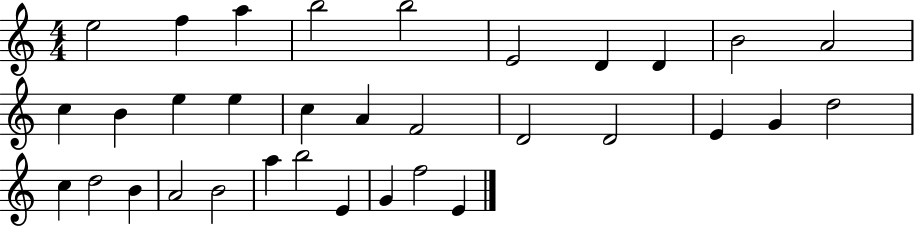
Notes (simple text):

E5/h F5/q A5/q B5/h B5/h E4/h D4/q D4/q B4/h A4/h C5/q B4/q E5/q E5/q C5/q A4/q F4/h D4/h D4/h E4/q G4/q D5/h C5/q D5/h B4/q A4/h B4/h A5/q B5/h E4/q G4/q F5/h E4/q